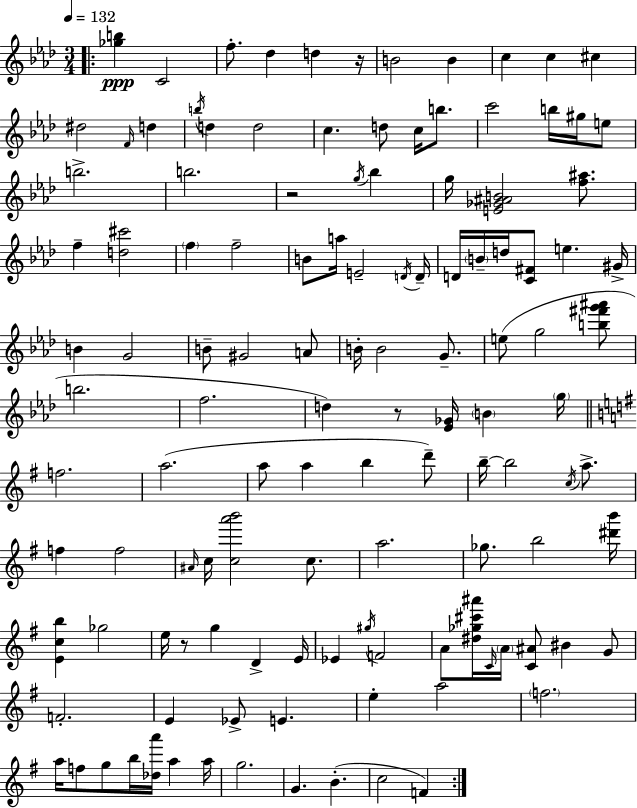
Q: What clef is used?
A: treble